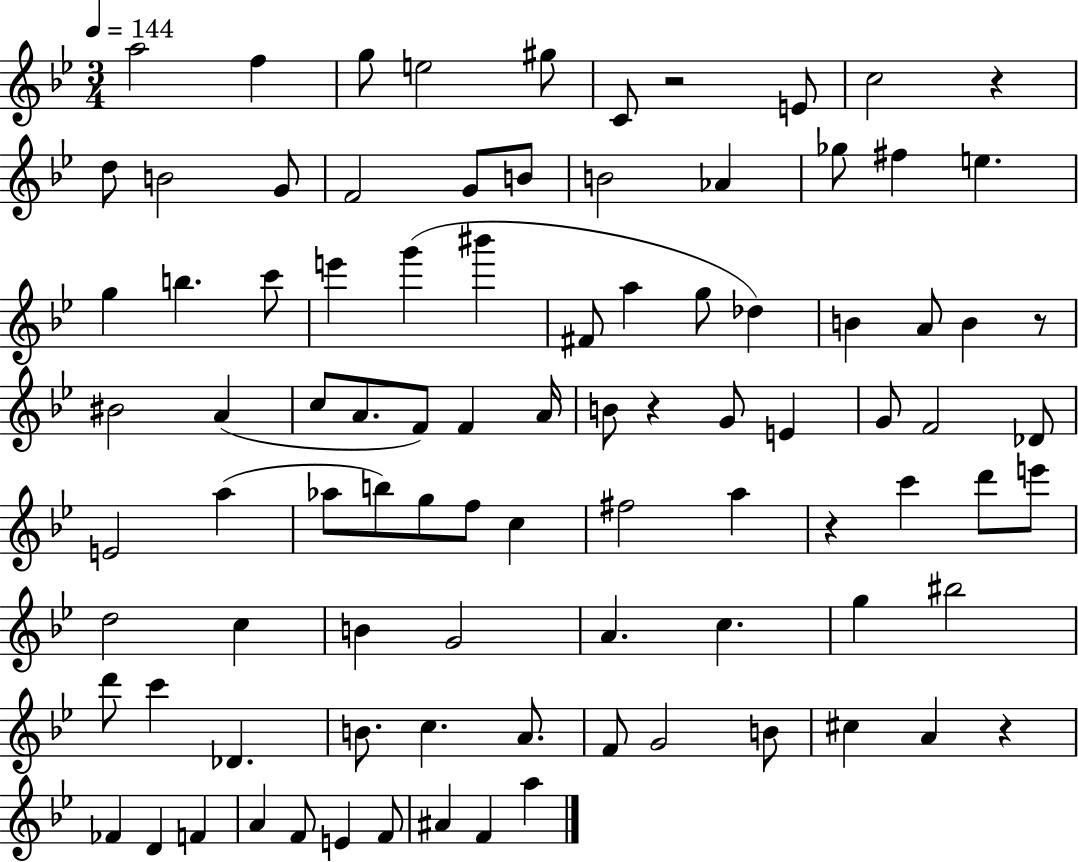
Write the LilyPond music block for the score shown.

{
  \clef treble
  \numericTimeSignature
  \time 3/4
  \key bes \major
  \tempo 4 = 144
  a''2 f''4 | g''8 e''2 gis''8 | c'8 r2 e'8 | c''2 r4 | \break d''8 b'2 g'8 | f'2 g'8 b'8 | b'2 aes'4 | ges''8 fis''4 e''4. | \break g''4 b''4. c'''8 | e'''4 g'''4( bis'''4 | fis'8 a''4 g''8 des''4) | b'4 a'8 b'4 r8 | \break bis'2 a'4( | c''8 a'8. f'8) f'4 a'16 | b'8 r4 g'8 e'4 | g'8 f'2 des'8 | \break e'2 a''4( | aes''8 b''8) g''8 f''8 c''4 | fis''2 a''4 | r4 c'''4 d'''8 e'''8 | \break d''2 c''4 | b'4 g'2 | a'4. c''4. | g''4 bis''2 | \break d'''8 c'''4 des'4. | b'8. c''4. a'8. | f'8 g'2 b'8 | cis''4 a'4 r4 | \break fes'4 d'4 f'4 | a'4 f'8 e'4 f'8 | ais'4 f'4 a''4 | \bar "|."
}